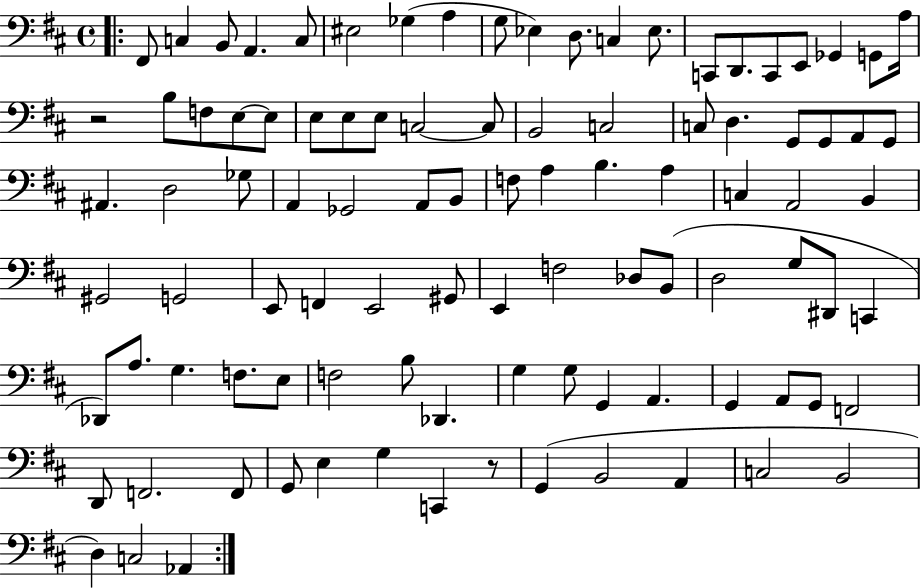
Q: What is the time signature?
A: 4/4